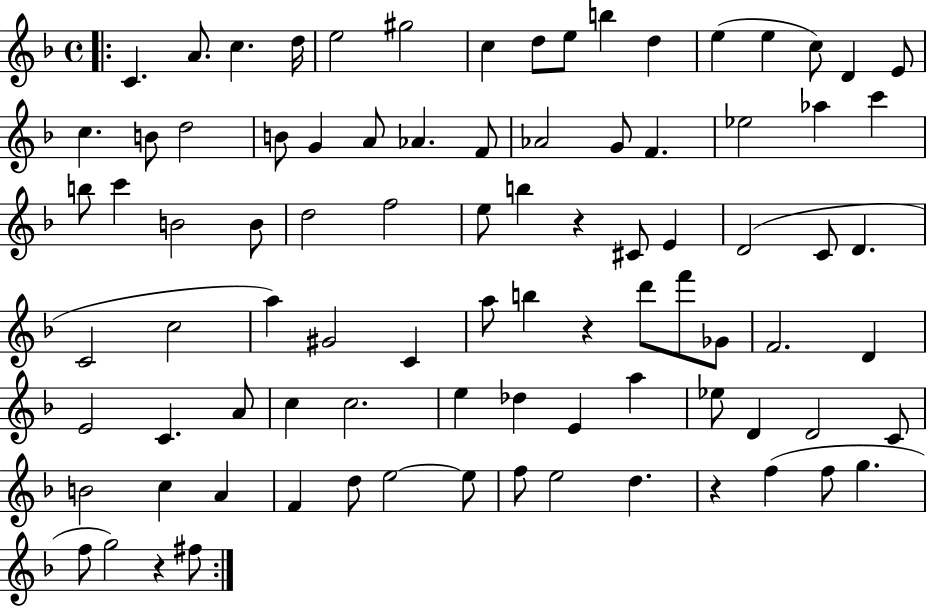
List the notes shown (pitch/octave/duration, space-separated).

C4/q. A4/e. C5/q. D5/s E5/h G#5/h C5/q D5/e E5/e B5/q D5/q E5/q E5/q C5/e D4/q E4/e C5/q. B4/e D5/h B4/e G4/q A4/e Ab4/q. F4/e Ab4/h G4/e F4/q. Eb5/h Ab5/q C6/q B5/e C6/q B4/h B4/e D5/h F5/h E5/e B5/q R/q C#4/e E4/q D4/h C4/e D4/q. C4/h C5/h A5/q G#4/h C4/q A5/e B5/q R/q D6/e F6/e Gb4/e F4/h. D4/q E4/h C4/q. A4/e C5/q C5/h. E5/q Db5/q E4/q A5/q Eb5/e D4/q D4/h C4/e B4/h C5/q A4/q F4/q D5/e E5/h E5/e F5/e E5/h D5/q. R/q F5/q F5/e G5/q. F5/e G5/h R/q F#5/e